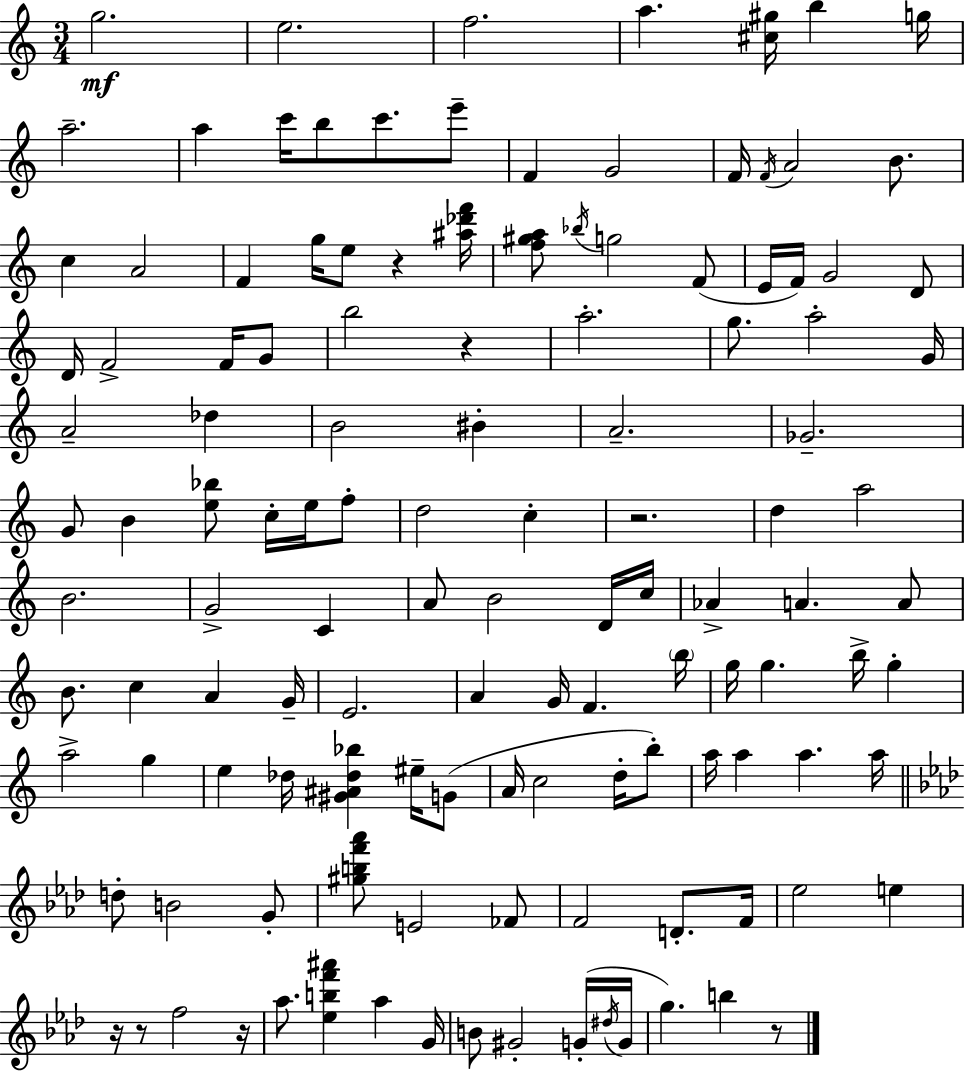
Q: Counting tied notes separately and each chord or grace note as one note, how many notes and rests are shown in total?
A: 126